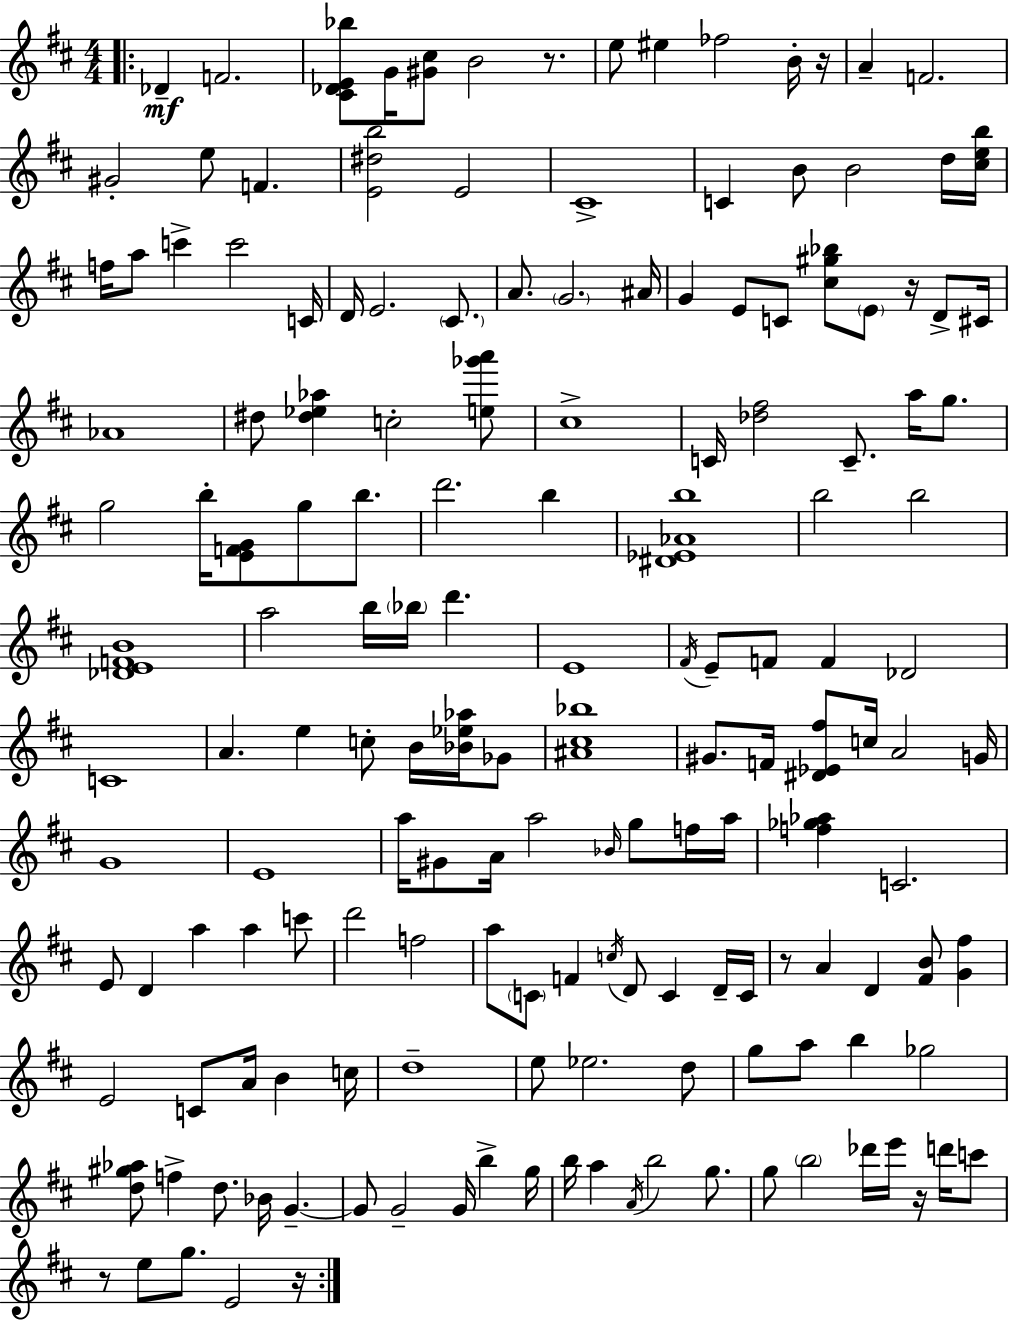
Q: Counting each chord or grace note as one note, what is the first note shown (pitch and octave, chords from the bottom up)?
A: Db4